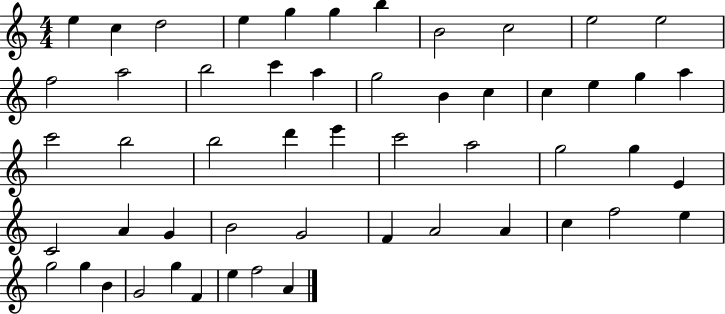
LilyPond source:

{
  \clef treble
  \numericTimeSignature
  \time 4/4
  \key c \major
  e''4 c''4 d''2 | e''4 g''4 g''4 b''4 | b'2 c''2 | e''2 e''2 | \break f''2 a''2 | b''2 c'''4 a''4 | g''2 b'4 c''4 | c''4 e''4 g''4 a''4 | \break c'''2 b''2 | b''2 d'''4 e'''4 | c'''2 a''2 | g''2 g''4 e'4 | \break c'2 a'4 g'4 | b'2 g'2 | f'4 a'2 a'4 | c''4 f''2 e''4 | \break g''2 g''4 b'4 | g'2 g''4 f'4 | e''4 f''2 a'4 | \bar "|."
}